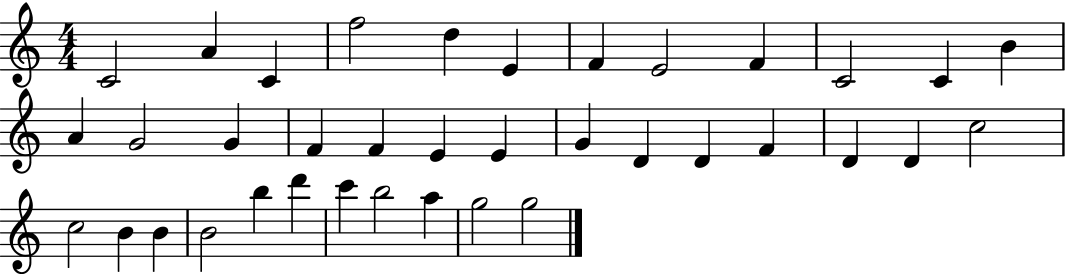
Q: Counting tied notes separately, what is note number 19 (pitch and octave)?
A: E4